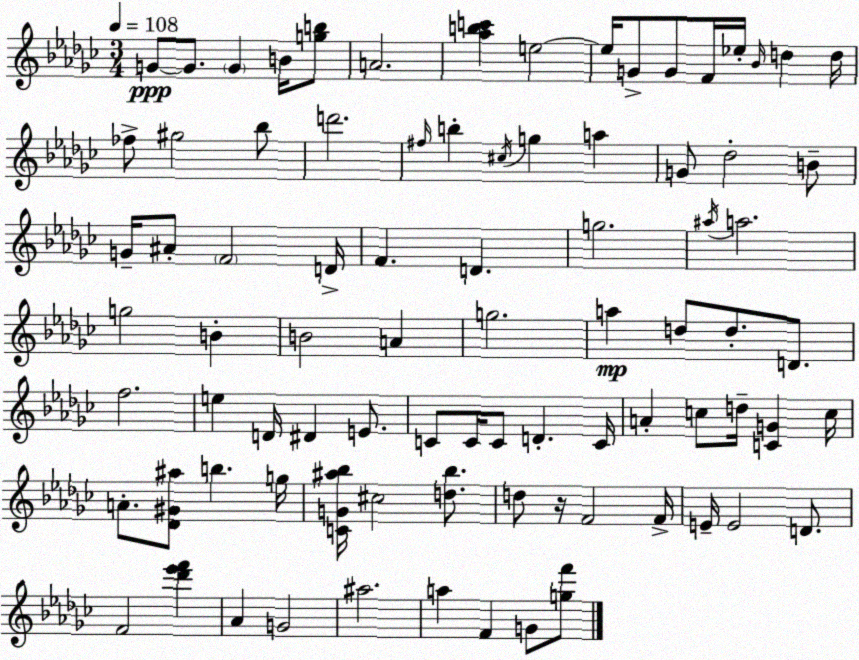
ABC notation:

X:1
T:
M:3/4
L:1/8
Q:1/4=108
K:Ebm
!ppp!=G- =G3/2 =G2 =B/2 [=g=b] | =A6 | [a=b=c']2 =e4- | =e/2 !accent!=G =G F/2 ._e/2 {B/2} =d2 =d/2 |
!accent!_f ^g4 b | =d'6 | {^f/2} .=b2 {/^c/2} =g2 =a2 | =G .d4 !tenuto!=B |
!tenuto!=G/2 .^A F4 !accent!=D/2 | F3 =D3 | =g6 | {/^a/2} =a6 |
=g4 .=B2 | =B4 =A2 | =g6 | !mp!=a2 =d .=d3/2 =D3/2 |
f6 | =e2 =D/2 ^D2 =E3/2 | =C =C/2 =C .=D3 =C/2 | .=A2 =c !tenuto!=d/2 [=C=G]2 =c/2 |
.=A3/2 [D^G^a] =b3 =g/2 | [=C=G^ab]/2 ^c4 [=db]3/2 | =d z/2 F4 !accent!F/2 | !tenuto!=E/2 =E4 =D3/2 |
F4 [d'e'f']2 | A2 =G4 | ^a6 | =a2 F2 =G [=gf'] |]